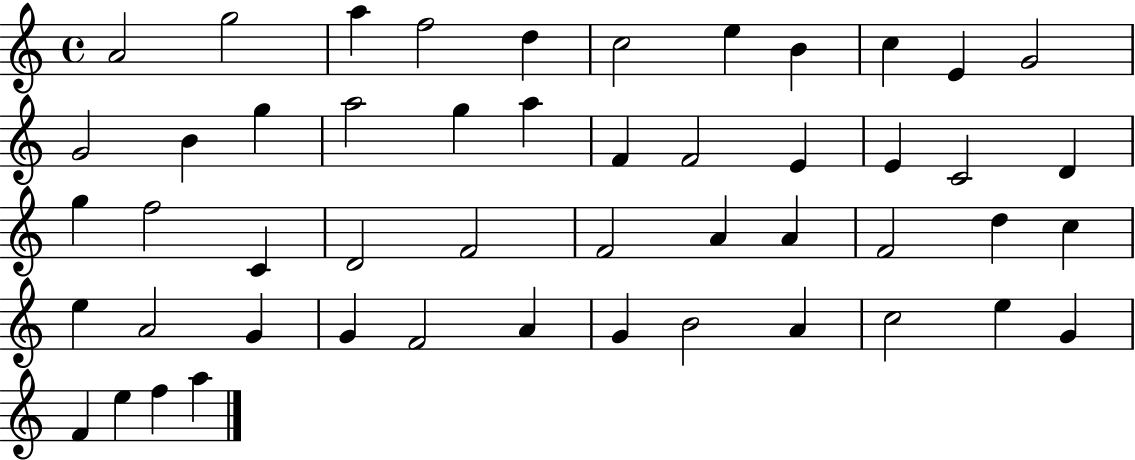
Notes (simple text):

A4/h G5/h A5/q F5/h D5/q C5/h E5/q B4/q C5/q E4/q G4/h G4/h B4/q G5/q A5/h G5/q A5/q F4/q F4/h E4/q E4/q C4/h D4/q G5/q F5/h C4/q D4/h F4/h F4/h A4/q A4/q F4/h D5/q C5/q E5/q A4/h G4/q G4/q F4/h A4/q G4/q B4/h A4/q C5/h E5/q G4/q F4/q E5/q F5/q A5/q